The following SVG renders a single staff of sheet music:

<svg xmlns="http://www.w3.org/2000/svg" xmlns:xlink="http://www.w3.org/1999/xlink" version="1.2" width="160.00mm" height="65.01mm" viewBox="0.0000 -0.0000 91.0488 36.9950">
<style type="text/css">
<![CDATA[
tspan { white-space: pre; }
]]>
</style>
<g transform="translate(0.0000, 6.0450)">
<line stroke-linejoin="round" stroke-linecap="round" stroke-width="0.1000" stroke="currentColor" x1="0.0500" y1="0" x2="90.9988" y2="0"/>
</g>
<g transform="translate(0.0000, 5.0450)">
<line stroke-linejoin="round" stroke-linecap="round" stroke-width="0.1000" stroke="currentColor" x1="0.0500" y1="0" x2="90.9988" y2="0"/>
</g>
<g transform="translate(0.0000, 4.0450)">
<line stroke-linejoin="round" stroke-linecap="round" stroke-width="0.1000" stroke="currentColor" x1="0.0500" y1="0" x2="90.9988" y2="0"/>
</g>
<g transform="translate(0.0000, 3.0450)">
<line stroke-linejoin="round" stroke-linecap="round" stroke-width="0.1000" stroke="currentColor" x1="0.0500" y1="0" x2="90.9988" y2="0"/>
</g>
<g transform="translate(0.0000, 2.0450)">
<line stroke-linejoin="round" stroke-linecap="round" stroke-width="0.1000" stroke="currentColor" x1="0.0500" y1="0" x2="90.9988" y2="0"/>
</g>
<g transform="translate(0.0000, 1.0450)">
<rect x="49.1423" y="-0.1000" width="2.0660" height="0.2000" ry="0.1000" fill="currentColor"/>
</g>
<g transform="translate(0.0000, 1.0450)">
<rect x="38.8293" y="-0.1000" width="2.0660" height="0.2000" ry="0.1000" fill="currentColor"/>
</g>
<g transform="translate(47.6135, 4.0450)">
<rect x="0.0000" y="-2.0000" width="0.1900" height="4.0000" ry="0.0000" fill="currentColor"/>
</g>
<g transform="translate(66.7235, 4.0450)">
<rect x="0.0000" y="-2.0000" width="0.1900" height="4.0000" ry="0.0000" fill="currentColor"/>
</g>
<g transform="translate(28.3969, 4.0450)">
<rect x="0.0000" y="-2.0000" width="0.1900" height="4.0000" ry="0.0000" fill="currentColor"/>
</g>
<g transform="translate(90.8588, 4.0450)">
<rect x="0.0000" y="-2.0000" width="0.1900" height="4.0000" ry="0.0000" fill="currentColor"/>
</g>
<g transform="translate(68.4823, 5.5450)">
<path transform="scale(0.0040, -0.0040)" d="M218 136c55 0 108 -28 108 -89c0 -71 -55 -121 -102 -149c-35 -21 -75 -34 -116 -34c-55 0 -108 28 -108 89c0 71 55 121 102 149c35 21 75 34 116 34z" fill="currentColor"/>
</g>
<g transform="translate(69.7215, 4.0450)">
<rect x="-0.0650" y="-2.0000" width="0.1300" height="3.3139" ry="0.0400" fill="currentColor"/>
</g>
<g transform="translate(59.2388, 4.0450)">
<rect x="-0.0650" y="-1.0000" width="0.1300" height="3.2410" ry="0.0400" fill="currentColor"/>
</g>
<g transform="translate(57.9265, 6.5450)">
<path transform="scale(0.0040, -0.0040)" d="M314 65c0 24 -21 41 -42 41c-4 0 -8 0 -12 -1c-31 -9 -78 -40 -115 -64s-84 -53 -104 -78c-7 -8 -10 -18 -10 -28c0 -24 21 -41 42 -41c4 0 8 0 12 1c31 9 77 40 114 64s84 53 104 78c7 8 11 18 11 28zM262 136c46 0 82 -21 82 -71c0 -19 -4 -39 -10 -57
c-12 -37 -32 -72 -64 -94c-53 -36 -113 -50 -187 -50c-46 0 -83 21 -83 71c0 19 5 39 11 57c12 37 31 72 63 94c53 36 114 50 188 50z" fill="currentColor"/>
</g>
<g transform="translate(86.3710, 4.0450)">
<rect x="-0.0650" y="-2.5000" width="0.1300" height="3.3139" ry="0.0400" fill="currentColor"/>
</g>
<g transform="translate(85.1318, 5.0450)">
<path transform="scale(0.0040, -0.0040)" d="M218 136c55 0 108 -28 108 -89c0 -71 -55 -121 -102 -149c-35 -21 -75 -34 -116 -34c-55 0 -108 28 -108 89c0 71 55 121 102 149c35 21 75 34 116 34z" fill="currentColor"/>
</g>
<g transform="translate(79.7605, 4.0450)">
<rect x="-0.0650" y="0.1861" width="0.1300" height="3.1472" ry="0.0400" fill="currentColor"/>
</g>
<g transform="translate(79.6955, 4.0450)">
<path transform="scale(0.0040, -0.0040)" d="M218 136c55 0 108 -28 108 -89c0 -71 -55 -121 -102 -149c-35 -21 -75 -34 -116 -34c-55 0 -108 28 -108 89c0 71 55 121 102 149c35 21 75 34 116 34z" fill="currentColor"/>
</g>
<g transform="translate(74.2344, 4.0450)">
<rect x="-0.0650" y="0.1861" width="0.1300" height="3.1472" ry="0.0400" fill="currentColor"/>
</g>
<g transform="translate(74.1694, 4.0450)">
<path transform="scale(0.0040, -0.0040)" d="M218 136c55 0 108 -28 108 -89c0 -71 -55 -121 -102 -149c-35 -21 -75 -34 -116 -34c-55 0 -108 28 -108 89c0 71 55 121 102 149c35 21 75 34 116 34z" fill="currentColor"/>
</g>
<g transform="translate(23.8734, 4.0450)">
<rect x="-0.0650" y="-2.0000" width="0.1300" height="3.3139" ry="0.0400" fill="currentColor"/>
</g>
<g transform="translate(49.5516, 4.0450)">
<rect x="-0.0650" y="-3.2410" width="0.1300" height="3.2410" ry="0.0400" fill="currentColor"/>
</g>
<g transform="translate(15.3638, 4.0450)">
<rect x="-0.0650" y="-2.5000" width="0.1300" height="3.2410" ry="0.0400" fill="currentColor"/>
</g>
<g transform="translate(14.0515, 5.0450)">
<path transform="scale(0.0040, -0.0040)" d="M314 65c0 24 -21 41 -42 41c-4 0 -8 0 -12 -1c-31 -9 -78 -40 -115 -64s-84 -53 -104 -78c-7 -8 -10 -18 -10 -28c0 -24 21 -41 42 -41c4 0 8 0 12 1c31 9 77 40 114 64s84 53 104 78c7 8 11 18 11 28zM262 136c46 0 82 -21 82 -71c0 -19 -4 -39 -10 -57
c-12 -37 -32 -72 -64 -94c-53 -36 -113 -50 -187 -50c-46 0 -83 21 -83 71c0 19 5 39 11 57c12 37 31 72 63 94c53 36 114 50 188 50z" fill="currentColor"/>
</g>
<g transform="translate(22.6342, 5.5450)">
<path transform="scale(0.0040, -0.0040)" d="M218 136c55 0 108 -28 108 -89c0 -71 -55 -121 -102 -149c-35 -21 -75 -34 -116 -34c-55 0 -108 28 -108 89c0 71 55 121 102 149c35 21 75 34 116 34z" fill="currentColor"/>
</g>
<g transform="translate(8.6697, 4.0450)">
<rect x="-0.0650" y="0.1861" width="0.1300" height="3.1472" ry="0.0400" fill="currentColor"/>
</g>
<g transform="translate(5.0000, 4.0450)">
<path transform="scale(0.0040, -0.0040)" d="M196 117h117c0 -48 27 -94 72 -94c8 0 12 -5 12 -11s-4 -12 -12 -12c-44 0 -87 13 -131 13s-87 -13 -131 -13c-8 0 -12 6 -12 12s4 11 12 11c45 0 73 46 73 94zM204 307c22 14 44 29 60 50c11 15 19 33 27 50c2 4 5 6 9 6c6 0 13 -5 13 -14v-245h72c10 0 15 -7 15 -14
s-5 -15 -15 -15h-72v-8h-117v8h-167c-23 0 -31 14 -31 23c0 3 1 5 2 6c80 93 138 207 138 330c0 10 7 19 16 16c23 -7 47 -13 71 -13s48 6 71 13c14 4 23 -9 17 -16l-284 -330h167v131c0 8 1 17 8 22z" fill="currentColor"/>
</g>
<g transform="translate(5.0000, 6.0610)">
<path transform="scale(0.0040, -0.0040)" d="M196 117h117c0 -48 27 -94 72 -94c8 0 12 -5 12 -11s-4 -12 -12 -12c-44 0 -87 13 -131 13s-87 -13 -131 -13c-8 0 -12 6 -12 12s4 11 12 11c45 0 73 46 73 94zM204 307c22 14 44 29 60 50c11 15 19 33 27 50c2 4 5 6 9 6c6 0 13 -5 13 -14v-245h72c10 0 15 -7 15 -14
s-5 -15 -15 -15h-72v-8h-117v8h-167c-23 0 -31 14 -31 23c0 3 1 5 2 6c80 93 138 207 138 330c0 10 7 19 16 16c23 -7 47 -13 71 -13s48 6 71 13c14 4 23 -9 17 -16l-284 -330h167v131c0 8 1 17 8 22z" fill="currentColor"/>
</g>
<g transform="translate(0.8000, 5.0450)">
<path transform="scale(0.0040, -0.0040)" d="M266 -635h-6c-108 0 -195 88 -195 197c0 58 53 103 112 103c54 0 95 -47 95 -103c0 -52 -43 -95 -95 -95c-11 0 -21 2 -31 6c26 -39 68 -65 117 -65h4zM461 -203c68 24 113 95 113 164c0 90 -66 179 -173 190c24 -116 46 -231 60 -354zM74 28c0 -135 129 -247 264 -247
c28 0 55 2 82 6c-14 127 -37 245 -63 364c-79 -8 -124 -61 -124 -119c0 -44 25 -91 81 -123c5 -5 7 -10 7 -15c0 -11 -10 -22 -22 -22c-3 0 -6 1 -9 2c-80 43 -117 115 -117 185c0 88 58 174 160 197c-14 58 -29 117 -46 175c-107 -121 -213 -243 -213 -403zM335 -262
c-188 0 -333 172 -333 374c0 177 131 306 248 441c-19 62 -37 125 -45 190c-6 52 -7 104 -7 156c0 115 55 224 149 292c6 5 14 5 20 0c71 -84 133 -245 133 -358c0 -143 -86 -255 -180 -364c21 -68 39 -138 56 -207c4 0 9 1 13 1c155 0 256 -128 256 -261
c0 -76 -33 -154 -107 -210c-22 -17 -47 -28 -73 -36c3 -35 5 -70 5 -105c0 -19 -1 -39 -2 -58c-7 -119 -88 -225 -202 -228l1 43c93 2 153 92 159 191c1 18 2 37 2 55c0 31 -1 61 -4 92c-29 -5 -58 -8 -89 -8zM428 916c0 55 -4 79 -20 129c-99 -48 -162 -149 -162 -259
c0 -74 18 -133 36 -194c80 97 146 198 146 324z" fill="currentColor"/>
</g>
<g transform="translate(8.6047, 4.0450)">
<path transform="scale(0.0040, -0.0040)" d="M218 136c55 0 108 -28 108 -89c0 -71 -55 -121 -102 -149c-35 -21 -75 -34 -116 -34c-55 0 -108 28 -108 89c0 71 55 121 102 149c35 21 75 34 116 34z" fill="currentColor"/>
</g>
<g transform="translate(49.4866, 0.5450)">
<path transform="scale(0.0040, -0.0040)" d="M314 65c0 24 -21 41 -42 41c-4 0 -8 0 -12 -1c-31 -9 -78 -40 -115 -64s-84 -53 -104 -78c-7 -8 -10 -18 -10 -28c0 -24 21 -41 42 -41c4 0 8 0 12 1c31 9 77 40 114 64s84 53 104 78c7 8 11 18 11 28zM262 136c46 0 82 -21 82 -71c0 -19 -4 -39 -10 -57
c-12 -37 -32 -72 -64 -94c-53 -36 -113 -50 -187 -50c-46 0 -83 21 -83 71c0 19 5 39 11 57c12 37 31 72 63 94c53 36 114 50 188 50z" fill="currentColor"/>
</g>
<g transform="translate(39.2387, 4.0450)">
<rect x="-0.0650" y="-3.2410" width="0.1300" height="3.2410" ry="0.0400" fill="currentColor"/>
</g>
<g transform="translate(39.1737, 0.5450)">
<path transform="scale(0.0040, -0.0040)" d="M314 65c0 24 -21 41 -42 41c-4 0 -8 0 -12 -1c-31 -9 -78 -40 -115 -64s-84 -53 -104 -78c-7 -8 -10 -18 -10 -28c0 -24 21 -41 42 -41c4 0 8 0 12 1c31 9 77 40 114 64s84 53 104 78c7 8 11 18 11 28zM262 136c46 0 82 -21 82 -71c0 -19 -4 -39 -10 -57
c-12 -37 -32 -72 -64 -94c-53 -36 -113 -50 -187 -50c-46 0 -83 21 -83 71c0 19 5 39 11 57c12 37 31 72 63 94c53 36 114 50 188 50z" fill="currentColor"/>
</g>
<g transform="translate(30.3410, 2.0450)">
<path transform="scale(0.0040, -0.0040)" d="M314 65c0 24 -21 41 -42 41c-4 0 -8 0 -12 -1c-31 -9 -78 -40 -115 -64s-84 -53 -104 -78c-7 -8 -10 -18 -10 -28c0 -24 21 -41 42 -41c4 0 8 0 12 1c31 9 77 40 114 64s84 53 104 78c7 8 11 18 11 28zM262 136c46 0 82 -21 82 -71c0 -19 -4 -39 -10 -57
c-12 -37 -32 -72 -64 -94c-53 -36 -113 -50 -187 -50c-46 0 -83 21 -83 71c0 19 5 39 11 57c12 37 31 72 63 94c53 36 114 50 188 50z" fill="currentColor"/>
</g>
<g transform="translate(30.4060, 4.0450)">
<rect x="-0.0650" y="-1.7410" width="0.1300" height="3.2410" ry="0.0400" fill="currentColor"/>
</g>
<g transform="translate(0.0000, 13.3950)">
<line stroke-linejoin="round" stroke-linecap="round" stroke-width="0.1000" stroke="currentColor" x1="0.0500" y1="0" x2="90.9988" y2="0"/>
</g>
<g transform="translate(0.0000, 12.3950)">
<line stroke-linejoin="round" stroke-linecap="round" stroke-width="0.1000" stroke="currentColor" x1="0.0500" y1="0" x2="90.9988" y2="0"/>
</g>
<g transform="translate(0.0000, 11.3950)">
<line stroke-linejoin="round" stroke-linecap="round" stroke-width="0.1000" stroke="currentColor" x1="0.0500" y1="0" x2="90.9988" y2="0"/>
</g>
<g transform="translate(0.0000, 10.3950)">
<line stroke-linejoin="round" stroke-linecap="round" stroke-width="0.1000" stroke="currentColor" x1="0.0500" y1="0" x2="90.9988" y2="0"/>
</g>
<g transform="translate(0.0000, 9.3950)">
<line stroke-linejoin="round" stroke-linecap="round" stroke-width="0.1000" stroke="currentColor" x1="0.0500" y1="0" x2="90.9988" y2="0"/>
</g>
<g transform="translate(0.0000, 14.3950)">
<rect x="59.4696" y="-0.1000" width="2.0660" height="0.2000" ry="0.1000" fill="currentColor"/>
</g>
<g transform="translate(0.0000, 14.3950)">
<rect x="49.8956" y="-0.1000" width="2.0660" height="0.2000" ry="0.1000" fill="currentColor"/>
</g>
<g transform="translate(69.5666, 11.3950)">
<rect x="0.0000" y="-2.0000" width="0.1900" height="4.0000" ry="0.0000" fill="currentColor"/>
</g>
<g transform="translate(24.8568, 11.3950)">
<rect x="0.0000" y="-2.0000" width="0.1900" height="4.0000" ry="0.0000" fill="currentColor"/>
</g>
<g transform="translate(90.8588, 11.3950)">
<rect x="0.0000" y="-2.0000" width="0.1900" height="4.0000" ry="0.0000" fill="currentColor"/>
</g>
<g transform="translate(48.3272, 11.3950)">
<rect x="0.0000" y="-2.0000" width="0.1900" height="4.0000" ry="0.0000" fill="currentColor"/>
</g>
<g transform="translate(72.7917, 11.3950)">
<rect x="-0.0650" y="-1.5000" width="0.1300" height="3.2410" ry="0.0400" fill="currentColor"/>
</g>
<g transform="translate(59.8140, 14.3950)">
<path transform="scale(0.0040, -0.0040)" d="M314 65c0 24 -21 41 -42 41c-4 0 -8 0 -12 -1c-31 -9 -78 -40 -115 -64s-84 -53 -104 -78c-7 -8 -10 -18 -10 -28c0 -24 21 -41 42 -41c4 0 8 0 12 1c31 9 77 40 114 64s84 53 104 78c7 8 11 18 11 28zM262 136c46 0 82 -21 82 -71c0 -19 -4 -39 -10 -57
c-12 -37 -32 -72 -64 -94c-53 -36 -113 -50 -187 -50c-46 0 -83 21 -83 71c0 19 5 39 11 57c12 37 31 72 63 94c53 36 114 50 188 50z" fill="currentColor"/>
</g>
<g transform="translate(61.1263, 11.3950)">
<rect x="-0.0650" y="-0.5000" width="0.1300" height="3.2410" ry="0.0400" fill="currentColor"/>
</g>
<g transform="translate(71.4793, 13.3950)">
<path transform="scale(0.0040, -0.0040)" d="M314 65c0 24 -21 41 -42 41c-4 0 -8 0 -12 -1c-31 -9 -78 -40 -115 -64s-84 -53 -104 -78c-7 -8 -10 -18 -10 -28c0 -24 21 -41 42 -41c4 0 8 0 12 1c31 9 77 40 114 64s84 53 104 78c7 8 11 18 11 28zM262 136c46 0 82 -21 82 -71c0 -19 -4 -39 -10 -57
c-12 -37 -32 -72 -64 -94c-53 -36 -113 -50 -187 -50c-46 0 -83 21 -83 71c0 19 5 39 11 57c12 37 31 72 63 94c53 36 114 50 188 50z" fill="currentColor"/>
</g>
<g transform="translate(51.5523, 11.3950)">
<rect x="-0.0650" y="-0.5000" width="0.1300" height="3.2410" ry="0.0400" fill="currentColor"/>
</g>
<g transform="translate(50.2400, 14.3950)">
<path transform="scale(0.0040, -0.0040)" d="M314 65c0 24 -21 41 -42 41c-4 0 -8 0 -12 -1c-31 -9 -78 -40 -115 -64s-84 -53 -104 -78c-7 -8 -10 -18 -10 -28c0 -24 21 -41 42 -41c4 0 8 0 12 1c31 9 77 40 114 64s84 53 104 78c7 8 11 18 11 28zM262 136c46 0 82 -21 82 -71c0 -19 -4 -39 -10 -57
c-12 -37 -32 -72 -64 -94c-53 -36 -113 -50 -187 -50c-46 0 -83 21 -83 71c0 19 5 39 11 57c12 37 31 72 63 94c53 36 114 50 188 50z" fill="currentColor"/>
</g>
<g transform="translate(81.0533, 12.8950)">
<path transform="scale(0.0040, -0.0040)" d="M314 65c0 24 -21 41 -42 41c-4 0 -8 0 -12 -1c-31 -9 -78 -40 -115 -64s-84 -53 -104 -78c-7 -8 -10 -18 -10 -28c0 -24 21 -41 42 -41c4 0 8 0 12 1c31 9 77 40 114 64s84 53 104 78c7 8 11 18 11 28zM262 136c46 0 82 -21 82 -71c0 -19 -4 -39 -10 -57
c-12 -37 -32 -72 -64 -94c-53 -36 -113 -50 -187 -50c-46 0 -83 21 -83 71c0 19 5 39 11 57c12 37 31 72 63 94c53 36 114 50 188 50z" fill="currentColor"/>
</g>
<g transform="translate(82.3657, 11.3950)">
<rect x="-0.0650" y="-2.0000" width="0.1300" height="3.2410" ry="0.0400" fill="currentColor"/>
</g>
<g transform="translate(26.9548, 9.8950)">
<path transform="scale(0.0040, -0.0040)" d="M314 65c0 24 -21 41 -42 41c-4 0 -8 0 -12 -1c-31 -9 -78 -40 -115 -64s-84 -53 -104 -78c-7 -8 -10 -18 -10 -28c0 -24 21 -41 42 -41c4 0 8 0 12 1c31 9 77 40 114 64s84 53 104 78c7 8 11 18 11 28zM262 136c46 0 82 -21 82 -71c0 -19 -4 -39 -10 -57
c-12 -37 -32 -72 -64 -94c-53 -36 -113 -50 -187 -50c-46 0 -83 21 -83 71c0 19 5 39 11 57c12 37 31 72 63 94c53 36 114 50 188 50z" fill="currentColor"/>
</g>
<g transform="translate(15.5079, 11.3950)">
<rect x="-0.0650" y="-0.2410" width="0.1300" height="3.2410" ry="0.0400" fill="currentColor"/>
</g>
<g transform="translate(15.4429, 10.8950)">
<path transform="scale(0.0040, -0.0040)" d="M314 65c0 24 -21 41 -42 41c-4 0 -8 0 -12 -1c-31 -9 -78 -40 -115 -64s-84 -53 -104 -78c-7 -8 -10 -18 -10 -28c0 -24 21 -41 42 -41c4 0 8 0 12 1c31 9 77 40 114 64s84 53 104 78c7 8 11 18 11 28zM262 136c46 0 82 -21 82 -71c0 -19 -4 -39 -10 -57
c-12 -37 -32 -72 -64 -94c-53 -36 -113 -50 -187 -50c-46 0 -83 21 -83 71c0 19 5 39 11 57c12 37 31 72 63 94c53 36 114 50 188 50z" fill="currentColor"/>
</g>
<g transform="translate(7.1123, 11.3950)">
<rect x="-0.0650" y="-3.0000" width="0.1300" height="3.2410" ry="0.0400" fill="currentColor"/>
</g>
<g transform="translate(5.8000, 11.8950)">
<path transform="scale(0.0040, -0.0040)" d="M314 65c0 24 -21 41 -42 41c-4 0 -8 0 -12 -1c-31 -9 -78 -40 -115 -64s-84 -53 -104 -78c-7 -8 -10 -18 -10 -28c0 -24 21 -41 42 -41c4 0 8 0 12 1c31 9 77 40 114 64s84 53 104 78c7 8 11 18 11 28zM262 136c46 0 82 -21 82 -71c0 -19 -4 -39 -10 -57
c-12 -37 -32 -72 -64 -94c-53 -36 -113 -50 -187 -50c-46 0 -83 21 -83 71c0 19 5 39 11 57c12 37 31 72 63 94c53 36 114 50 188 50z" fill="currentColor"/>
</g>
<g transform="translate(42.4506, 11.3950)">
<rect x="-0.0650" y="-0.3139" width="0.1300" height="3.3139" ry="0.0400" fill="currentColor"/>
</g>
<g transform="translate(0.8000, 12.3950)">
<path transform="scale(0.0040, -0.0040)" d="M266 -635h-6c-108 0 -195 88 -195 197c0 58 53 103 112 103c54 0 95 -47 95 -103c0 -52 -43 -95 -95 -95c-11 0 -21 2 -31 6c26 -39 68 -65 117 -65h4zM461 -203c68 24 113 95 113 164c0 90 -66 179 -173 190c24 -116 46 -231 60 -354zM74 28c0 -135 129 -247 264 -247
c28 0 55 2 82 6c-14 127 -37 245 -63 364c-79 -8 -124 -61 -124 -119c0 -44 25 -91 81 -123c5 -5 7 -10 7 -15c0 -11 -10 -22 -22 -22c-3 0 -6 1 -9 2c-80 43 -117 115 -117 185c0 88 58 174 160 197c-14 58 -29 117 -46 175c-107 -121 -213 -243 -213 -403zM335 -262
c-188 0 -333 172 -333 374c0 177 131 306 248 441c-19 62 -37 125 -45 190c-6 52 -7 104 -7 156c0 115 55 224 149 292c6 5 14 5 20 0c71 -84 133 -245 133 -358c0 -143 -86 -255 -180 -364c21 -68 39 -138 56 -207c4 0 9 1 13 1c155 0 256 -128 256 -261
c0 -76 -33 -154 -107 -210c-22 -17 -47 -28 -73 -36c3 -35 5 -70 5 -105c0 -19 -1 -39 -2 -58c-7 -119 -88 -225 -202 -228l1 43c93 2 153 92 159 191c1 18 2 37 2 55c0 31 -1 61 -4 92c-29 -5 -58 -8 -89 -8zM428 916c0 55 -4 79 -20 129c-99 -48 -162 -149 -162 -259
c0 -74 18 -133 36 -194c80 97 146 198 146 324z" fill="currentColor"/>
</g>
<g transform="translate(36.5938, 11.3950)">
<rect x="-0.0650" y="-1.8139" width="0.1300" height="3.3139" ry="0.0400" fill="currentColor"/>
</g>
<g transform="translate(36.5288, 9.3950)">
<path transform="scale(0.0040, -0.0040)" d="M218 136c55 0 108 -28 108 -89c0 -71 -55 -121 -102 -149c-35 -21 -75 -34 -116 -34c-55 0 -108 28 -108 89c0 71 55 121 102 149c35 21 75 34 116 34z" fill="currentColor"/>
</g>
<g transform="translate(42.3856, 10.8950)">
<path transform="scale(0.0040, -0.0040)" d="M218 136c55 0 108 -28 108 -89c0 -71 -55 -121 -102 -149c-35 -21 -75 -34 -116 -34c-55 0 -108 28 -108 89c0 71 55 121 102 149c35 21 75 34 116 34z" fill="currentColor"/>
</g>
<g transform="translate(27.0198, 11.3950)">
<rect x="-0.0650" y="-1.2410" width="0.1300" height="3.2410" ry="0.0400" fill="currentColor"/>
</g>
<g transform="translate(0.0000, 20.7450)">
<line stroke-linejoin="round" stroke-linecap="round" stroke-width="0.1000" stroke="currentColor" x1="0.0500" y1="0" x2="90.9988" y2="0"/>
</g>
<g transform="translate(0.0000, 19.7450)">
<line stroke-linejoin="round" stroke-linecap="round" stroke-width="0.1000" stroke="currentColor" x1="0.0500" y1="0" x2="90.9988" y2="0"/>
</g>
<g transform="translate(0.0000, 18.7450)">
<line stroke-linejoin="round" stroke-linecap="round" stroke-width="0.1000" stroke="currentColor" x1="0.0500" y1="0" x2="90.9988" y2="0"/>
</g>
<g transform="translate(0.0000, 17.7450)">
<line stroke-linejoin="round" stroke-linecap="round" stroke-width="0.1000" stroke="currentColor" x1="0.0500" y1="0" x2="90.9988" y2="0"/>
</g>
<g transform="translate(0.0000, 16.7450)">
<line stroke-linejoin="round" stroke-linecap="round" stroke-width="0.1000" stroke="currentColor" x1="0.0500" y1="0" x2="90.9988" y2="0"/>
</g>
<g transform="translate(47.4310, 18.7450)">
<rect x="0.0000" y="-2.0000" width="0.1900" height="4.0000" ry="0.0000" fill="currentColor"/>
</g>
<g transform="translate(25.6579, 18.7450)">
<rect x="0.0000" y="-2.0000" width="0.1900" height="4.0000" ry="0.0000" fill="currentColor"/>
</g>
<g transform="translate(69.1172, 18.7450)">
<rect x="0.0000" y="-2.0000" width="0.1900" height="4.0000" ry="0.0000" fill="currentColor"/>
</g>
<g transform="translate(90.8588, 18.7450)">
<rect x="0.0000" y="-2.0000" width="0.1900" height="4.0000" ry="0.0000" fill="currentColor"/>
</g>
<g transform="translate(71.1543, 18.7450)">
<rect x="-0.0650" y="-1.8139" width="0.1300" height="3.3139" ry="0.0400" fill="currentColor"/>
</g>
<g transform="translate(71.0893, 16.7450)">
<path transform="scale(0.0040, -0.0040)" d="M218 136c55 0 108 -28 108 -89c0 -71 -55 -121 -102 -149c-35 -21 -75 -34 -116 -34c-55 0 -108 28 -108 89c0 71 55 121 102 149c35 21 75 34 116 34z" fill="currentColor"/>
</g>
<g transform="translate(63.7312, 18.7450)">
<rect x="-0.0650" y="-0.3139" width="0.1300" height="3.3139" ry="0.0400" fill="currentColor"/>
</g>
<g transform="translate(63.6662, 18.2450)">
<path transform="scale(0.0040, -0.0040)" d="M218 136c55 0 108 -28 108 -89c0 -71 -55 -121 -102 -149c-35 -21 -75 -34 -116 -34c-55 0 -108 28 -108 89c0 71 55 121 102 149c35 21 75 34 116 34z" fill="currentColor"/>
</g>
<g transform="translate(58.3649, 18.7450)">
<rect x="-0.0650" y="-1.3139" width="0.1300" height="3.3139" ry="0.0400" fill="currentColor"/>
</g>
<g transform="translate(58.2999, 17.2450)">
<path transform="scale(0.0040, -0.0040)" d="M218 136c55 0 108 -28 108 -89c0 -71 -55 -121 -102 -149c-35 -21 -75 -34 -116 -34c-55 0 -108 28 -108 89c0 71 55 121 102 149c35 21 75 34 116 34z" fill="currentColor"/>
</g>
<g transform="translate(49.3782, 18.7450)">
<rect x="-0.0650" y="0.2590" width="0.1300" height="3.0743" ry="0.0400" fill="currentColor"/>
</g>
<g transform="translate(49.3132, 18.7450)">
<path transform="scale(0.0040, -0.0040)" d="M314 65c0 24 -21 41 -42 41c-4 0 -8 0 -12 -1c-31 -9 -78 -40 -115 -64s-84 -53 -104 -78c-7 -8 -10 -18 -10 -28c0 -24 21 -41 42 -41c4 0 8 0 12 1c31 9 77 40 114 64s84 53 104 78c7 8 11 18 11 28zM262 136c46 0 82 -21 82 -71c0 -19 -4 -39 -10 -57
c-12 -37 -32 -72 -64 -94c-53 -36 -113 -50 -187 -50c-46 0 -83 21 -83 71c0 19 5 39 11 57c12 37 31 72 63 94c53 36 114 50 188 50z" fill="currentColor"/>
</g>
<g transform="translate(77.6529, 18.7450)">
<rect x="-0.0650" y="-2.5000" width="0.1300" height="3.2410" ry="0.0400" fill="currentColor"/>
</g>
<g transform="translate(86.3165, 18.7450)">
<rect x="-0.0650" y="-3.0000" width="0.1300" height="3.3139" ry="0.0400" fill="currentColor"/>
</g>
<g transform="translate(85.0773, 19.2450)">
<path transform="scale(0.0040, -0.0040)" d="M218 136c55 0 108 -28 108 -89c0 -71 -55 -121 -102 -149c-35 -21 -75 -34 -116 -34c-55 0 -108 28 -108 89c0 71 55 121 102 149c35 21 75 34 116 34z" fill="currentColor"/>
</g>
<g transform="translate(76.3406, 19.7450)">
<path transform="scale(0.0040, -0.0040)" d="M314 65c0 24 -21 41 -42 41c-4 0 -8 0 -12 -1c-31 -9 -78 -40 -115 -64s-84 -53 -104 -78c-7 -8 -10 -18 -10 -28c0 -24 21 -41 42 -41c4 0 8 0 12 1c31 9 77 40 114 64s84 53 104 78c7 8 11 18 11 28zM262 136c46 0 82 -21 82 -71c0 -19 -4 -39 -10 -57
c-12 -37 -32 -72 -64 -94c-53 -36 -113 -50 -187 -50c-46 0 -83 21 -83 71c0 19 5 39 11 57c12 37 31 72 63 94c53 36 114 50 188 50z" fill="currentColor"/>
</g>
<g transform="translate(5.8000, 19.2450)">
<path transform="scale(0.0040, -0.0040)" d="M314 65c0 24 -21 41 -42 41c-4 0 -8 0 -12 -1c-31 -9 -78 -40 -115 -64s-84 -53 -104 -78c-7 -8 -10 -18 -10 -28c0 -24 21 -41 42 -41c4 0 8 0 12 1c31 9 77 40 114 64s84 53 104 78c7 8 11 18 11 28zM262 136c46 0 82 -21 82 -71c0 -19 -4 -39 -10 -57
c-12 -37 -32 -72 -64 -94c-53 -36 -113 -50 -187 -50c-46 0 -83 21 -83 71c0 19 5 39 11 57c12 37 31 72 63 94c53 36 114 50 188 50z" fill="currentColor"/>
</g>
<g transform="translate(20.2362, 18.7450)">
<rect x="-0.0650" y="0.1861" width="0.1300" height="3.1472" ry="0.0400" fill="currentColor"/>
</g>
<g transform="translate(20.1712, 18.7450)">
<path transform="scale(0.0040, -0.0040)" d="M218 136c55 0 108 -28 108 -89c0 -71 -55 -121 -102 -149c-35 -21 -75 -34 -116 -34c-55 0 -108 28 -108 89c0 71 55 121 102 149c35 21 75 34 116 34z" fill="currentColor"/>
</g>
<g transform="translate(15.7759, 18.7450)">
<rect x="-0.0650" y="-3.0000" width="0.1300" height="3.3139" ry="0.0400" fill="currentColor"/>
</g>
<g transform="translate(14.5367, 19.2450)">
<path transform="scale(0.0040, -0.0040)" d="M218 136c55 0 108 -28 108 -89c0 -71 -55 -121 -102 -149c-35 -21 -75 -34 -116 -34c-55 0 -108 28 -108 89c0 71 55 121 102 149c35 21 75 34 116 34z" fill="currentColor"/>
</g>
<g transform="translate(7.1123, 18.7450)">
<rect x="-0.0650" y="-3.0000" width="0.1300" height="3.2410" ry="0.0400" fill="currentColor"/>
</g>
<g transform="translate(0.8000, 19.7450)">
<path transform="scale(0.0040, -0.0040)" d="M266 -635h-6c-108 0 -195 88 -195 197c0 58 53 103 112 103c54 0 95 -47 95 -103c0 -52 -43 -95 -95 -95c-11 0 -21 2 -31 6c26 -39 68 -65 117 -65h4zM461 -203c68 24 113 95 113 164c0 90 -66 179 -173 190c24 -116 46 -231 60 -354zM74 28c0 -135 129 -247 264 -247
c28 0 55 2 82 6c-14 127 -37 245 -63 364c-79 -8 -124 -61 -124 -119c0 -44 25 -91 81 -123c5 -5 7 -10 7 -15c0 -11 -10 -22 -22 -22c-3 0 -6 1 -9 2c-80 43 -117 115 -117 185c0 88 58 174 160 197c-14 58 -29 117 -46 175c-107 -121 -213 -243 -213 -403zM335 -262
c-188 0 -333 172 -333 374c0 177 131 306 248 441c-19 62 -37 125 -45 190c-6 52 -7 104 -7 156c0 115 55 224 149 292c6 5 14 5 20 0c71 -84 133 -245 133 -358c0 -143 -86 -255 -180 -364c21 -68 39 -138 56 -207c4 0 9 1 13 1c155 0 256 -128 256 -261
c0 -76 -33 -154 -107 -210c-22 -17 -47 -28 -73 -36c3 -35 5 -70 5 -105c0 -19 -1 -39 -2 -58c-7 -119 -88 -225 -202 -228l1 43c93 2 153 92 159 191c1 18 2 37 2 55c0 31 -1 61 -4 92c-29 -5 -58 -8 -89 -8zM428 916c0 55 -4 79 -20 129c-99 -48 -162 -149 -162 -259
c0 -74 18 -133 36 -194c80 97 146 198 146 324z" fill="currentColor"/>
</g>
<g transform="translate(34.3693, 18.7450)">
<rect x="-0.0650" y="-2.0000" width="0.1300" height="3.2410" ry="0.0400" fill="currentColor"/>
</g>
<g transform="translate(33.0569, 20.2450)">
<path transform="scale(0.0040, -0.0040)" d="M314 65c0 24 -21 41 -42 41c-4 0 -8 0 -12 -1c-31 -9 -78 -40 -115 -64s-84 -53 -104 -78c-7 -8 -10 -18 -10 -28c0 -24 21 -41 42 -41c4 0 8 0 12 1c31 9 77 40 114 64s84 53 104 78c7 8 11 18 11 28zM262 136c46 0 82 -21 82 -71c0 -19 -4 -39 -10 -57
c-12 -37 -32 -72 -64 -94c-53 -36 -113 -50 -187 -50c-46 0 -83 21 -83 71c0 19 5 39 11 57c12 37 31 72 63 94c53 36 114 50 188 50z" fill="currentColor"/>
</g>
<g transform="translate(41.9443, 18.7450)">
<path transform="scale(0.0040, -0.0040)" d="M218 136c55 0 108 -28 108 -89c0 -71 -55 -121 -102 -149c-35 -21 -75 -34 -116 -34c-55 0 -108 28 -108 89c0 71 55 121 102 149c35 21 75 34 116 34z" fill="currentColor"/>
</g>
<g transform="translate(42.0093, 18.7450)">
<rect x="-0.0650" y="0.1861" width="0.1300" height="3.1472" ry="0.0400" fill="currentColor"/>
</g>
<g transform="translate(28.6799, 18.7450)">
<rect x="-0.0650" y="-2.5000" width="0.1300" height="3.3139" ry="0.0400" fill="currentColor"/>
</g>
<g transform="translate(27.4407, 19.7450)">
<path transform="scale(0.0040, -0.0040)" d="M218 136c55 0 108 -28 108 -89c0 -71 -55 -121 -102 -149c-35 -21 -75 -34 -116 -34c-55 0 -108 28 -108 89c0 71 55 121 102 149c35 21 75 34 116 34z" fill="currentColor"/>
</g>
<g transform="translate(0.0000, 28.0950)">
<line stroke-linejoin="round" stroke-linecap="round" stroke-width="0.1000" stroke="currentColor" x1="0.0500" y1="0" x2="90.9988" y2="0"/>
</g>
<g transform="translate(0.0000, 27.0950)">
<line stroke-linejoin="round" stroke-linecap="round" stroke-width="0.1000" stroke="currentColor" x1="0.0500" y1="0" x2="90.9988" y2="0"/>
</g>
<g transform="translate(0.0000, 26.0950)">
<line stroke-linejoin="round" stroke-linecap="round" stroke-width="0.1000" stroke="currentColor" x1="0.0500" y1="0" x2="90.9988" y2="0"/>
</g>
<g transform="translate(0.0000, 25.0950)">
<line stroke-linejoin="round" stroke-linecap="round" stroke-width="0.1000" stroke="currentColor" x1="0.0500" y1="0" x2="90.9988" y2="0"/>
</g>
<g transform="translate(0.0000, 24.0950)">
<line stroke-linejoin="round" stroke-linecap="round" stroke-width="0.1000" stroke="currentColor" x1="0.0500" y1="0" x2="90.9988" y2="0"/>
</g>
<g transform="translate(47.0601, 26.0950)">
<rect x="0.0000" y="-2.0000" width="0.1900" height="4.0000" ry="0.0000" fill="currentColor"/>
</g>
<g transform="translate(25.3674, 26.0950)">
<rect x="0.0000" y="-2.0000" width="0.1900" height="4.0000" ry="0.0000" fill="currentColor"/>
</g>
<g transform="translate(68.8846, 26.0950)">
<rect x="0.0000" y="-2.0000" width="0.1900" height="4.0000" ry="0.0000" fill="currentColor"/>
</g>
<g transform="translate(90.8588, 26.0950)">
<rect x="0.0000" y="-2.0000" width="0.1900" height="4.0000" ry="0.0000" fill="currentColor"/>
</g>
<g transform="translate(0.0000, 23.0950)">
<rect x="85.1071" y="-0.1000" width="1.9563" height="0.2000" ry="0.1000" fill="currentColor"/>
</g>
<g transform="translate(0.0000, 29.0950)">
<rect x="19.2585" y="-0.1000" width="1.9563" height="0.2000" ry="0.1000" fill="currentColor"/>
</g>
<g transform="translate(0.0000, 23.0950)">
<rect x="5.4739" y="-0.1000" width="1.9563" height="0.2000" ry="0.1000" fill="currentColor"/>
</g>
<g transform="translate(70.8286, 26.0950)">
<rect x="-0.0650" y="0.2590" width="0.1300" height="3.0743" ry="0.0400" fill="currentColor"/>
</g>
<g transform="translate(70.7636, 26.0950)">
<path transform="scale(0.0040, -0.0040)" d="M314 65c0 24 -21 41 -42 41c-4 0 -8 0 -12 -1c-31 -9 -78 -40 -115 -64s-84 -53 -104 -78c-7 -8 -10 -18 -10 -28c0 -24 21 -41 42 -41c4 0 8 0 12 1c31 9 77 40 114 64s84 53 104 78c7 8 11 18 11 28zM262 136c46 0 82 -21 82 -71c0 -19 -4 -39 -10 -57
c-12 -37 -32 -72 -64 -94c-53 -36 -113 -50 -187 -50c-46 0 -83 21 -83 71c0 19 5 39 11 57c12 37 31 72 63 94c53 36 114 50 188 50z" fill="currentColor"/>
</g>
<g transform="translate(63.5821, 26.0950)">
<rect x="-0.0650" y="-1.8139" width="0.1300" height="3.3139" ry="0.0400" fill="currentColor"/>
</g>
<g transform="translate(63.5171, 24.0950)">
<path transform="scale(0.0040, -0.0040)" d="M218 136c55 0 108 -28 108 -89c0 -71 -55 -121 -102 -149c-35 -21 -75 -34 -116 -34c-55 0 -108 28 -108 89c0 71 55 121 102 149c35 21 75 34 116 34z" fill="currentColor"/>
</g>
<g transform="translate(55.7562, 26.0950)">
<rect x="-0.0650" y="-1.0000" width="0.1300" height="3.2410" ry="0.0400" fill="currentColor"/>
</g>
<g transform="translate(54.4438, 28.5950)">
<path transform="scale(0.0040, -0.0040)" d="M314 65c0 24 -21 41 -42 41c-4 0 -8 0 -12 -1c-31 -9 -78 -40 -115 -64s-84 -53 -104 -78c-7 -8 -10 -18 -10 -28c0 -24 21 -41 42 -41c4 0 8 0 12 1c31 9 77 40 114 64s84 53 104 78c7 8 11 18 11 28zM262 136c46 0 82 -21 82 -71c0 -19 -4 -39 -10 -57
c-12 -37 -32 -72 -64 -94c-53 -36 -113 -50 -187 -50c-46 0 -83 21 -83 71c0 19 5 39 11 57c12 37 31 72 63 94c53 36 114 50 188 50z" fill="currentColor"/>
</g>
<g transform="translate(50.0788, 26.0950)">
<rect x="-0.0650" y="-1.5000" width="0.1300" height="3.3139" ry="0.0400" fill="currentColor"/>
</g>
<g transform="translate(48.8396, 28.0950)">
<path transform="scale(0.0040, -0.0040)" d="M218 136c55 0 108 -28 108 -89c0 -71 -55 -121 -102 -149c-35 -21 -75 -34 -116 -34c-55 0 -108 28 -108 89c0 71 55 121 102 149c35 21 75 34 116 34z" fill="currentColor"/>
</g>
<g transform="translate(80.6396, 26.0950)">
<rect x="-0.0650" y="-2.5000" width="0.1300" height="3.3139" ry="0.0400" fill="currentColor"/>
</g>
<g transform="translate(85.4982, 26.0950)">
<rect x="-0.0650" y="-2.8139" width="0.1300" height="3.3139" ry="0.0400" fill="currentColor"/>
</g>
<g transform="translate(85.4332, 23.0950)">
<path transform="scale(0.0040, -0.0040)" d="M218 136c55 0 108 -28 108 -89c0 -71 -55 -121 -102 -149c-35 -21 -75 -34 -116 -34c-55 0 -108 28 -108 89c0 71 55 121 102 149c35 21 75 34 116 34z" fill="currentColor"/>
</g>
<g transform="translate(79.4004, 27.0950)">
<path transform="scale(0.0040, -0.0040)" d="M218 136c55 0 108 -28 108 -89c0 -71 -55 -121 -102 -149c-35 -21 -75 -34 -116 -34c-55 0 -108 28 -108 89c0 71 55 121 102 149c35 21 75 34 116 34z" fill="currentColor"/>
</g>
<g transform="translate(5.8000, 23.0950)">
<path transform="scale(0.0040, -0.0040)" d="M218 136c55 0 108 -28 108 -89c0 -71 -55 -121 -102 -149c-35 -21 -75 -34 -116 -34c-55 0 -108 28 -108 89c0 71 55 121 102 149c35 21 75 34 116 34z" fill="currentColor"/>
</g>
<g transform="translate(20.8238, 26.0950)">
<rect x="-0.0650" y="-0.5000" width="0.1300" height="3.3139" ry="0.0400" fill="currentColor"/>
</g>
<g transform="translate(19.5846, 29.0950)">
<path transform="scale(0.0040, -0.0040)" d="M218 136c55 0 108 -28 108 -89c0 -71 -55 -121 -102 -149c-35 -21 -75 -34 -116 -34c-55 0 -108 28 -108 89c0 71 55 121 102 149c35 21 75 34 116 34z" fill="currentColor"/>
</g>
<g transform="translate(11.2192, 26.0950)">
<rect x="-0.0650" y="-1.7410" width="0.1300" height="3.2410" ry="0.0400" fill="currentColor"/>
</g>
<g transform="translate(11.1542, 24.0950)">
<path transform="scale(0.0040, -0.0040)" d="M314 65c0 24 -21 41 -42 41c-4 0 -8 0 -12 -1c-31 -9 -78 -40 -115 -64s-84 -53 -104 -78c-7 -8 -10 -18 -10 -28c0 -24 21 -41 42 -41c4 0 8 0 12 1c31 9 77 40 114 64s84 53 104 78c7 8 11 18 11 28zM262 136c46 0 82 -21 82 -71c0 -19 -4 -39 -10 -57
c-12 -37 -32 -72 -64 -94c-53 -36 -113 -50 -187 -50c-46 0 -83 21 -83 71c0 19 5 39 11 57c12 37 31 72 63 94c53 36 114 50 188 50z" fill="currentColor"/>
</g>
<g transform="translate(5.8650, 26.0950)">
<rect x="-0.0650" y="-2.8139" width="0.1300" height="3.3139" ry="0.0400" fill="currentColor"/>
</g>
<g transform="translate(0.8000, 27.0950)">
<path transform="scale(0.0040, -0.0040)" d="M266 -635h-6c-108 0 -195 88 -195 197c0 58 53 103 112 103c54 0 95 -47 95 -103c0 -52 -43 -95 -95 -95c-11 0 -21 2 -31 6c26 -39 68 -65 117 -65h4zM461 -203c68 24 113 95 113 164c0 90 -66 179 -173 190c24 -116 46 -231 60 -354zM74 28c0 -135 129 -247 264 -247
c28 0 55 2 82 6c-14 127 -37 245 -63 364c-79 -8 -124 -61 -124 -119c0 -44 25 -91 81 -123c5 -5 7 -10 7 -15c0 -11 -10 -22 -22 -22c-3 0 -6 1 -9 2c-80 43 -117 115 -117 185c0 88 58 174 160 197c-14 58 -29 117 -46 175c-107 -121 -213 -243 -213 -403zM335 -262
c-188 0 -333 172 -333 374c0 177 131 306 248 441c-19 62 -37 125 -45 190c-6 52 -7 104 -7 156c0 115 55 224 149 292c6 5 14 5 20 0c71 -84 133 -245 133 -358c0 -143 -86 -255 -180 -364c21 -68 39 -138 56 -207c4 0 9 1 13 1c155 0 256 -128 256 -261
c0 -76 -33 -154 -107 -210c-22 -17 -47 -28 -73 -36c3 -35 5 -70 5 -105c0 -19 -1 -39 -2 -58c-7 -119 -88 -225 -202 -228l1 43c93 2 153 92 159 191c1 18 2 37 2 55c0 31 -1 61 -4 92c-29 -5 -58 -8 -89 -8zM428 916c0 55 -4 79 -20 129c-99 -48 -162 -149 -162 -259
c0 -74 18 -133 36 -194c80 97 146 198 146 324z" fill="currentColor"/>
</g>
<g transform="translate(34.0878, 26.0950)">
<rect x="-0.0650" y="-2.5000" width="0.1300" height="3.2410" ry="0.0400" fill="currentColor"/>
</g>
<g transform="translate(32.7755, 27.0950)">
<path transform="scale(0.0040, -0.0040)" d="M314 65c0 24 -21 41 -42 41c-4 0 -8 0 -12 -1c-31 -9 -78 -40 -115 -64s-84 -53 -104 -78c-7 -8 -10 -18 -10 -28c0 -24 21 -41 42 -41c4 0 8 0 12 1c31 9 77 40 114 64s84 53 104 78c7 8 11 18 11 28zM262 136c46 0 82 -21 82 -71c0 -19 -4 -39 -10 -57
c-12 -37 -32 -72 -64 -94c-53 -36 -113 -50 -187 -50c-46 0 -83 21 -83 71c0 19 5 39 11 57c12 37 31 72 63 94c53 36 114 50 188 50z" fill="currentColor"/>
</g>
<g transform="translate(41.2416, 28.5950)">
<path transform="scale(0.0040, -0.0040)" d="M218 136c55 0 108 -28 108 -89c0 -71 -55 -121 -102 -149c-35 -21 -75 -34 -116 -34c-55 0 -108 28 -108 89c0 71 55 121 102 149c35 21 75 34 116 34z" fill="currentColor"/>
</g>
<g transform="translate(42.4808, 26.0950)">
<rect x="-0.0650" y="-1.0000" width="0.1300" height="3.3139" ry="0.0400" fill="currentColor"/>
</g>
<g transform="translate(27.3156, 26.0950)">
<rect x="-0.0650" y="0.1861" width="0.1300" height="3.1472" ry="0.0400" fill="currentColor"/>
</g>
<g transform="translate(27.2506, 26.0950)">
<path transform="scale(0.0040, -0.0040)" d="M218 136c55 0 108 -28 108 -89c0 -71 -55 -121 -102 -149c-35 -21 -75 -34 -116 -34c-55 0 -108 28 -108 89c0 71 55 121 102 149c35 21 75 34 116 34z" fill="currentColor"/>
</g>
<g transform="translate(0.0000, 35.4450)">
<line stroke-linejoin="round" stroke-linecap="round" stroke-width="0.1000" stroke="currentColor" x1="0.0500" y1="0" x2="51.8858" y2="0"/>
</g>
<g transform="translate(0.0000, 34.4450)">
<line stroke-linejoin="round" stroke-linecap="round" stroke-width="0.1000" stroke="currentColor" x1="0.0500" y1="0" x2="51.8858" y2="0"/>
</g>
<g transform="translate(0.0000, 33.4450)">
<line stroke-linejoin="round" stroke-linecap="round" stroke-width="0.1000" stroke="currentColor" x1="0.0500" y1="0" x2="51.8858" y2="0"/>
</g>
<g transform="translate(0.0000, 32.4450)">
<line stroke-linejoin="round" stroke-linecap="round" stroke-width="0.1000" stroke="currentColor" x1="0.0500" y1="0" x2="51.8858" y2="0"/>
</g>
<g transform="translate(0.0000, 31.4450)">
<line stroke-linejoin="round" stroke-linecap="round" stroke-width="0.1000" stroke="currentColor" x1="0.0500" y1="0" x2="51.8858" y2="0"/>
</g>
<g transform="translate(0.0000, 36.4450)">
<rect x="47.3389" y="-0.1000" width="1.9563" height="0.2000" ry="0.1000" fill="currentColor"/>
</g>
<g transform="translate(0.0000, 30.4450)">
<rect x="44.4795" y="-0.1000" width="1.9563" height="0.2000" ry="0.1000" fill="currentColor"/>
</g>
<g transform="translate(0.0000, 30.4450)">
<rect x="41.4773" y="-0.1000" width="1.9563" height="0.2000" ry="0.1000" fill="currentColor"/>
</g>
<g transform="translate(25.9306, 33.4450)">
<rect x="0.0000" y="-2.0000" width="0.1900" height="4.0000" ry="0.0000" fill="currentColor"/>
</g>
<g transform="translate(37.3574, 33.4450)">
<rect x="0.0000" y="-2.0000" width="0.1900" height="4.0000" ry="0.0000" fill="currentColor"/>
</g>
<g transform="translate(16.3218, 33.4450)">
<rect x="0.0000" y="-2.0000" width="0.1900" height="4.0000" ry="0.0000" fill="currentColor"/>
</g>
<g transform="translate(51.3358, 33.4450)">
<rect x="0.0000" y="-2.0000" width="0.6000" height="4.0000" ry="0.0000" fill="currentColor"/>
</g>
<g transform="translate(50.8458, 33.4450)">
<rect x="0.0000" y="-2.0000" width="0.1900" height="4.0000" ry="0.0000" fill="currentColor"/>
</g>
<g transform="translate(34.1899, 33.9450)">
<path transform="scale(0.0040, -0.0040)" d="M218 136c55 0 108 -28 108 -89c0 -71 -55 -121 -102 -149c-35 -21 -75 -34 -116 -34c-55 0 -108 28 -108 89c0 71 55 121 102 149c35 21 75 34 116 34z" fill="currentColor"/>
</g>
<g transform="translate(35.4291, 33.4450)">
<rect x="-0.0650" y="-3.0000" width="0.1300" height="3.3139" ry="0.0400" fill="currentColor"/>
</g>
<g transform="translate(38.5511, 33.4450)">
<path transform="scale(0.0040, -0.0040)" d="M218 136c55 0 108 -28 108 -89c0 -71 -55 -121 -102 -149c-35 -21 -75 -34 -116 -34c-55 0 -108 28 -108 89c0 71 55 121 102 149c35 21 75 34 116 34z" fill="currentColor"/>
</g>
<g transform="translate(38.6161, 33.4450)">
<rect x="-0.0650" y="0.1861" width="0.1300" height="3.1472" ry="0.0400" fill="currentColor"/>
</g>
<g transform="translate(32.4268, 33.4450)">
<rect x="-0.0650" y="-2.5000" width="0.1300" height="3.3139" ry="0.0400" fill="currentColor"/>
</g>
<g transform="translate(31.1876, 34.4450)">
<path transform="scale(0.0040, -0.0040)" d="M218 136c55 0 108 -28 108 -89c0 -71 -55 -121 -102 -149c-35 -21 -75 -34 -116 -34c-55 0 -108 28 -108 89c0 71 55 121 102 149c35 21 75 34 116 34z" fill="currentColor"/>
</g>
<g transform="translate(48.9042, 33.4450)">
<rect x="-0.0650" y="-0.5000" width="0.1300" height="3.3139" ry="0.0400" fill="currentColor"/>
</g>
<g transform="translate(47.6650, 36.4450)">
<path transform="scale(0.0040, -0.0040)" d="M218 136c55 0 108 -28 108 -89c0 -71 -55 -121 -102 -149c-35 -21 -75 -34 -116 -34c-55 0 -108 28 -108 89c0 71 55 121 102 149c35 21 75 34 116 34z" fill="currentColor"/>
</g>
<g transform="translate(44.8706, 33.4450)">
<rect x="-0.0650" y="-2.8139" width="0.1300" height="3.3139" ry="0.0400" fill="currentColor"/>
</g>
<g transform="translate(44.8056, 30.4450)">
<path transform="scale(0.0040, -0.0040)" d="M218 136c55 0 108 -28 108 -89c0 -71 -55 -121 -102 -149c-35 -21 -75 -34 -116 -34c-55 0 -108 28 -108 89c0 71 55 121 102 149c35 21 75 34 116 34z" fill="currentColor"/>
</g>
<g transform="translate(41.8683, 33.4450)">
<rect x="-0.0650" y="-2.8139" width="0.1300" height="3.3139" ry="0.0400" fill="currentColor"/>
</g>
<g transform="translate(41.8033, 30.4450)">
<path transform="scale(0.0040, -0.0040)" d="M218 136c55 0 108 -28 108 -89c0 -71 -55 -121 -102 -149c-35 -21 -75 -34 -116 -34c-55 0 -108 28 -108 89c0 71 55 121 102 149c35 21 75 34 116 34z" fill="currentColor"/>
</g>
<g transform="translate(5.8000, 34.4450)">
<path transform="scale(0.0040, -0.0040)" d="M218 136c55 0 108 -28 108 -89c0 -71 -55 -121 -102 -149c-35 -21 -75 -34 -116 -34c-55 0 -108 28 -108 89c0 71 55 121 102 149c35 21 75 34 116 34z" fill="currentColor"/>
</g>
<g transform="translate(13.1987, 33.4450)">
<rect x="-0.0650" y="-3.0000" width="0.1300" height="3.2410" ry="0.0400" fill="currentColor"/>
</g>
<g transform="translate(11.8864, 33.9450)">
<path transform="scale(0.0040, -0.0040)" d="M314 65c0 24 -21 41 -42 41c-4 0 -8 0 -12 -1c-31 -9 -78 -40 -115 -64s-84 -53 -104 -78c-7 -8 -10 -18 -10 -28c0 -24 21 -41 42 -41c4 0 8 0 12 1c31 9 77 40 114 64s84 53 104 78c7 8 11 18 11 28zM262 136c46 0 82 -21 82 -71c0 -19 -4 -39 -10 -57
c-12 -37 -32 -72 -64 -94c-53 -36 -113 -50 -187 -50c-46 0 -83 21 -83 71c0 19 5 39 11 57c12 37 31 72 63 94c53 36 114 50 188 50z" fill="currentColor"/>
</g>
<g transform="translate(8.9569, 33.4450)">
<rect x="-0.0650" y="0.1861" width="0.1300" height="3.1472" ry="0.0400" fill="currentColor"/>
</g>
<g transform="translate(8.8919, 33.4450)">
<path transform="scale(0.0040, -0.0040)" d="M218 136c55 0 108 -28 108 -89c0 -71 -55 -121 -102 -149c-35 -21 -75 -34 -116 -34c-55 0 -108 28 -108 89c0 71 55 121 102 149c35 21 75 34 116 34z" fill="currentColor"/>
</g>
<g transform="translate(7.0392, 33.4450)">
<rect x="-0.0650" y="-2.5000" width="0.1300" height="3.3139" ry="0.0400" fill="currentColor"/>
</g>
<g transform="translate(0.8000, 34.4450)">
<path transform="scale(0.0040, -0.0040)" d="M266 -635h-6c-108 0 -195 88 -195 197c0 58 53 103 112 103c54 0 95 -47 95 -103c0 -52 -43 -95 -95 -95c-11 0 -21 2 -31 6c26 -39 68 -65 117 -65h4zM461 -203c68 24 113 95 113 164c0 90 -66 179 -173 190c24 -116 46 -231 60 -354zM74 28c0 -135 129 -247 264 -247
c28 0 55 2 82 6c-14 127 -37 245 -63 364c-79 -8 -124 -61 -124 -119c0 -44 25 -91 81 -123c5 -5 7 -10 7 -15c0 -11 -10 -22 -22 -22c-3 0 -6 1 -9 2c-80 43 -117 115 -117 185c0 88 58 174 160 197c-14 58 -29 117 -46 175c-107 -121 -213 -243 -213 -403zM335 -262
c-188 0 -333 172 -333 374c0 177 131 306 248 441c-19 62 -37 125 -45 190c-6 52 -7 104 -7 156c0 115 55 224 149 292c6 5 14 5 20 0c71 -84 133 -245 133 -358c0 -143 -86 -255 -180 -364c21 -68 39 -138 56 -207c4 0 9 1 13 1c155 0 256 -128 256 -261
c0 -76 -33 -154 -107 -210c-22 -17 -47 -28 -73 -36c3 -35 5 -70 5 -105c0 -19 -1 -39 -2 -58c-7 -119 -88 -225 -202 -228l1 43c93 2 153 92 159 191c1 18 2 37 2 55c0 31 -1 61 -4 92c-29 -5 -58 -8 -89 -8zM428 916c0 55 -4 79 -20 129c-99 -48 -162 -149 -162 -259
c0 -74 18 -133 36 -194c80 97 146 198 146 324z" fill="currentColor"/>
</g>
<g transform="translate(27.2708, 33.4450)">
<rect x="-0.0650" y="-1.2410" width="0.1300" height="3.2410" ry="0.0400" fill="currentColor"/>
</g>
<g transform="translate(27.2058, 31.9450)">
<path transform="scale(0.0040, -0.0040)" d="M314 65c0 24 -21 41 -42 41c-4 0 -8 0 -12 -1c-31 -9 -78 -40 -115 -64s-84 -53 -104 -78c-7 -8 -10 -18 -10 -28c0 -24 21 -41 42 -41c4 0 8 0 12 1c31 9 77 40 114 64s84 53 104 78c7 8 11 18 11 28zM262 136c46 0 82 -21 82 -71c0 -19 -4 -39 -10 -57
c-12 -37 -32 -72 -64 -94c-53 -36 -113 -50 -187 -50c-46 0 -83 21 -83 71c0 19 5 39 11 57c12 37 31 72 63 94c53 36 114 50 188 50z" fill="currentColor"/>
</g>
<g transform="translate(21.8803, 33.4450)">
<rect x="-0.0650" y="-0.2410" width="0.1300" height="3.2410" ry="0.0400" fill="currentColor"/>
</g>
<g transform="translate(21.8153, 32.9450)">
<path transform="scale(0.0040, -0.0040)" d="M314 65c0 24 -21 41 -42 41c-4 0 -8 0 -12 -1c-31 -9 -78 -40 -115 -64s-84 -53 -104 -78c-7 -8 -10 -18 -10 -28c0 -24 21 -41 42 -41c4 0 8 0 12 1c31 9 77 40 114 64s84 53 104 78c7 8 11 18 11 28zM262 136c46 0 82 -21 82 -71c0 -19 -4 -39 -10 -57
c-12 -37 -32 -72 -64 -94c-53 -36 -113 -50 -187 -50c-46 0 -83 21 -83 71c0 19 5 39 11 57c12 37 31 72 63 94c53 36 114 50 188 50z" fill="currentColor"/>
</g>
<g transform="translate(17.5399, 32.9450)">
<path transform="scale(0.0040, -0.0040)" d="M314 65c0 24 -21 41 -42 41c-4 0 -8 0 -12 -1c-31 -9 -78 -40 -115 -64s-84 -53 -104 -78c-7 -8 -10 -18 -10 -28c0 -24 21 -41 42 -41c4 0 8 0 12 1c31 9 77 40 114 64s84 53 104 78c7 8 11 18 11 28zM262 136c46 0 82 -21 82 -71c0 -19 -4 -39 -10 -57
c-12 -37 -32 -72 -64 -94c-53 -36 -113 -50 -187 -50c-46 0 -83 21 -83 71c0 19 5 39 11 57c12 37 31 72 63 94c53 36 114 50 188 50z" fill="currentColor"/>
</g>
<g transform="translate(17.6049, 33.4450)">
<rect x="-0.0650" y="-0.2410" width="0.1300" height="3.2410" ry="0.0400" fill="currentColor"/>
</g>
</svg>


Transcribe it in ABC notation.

X:1
T:
M:4/4
L:1/8
K:C
B2 G4 F2 | f4 b4 | b4 D4 | F2 B2 B2 G2 |
A4 c4 | e4 f2 c2 | C4 C4 | E4 F4 |
A4 A2 B2 | G2 F4 B2 | B4 e2 c2 | f2 G4 A2 |
a2 f4 C2 | B2 G4 D2 | E2 D4 f2 | B4 G2 a2 |
G2 B2 A4 | c4 c4 | e4 G2 A2 | B2 a2 a2 C2 |]